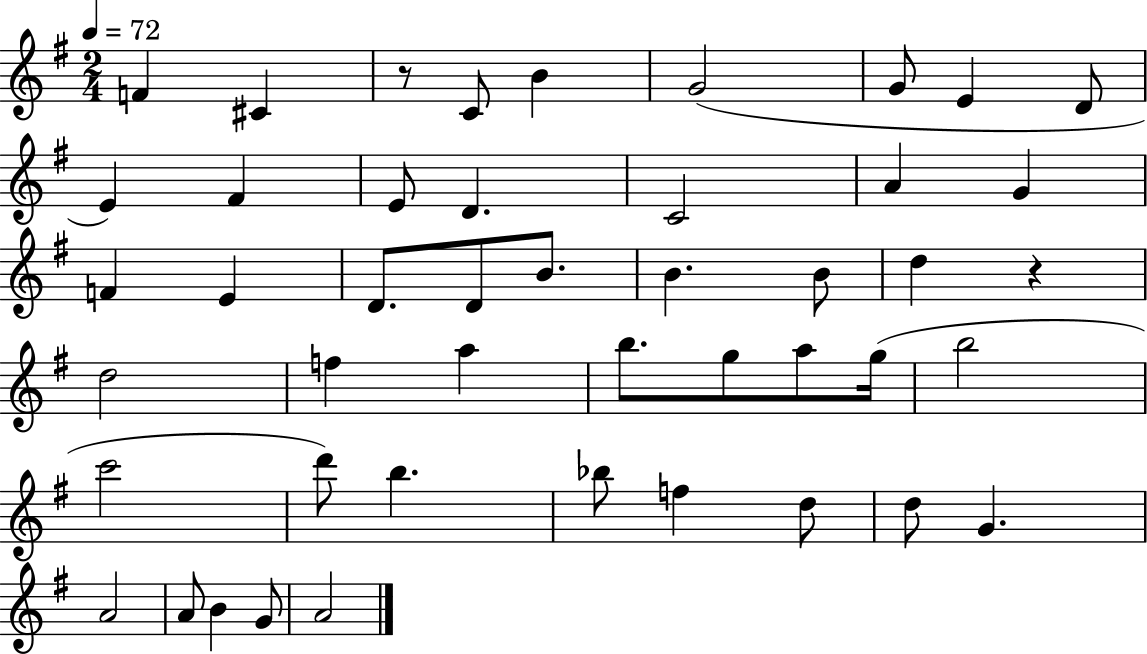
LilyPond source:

{
  \clef treble
  \numericTimeSignature
  \time 2/4
  \key g \major
  \tempo 4 = 72
  f'4 cis'4 | r8 c'8 b'4 | g'2( | g'8 e'4 d'8 | \break e'4) fis'4 | e'8 d'4. | c'2 | a'4 g'4 | \break f'4 e'4 | d'8. d'8 b'8. | b'4. b'8 | d''4 r4 | \break d''2 | f''4 a''4 | b''8. g''8 a''8 g''16( | b''2 | \break c'''2 | d'''8) b''4. | bes''8 f''4 d''8 | d''8 g'4. | \break a'2 | a'8 b'4 g'8 | a'2 | \bar "|."
}